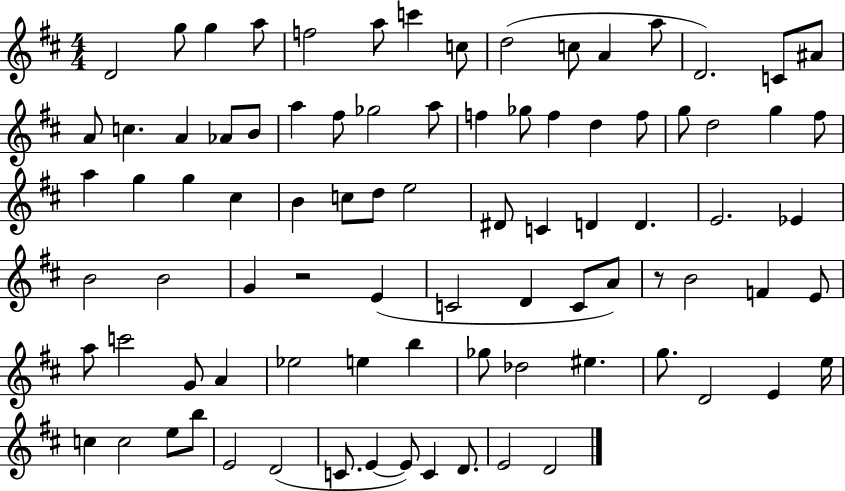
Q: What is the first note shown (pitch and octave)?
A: D4